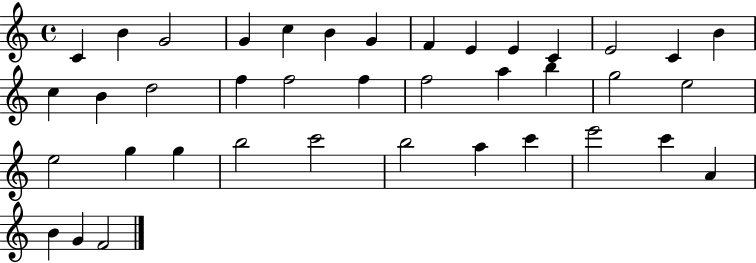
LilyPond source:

{
  \clef treble
  \time 4/4
  \defaultTimeSignature
  \key c \major
  c'4 b'4 g'2 | g'4 c''4 b'4 g'4 | f'4 e'4 e'4 c'4 | e'2 c'4 b'4 | \break c''4 b'4 d''2 | f''4 f''2 f''4 | f''2 a''4 b''4 | g''2 e''2 | \break e''2 g''4 g''4 | b''2 c'''2 | b''2 a''4 c'''4 | e'''2 c'''4 a'4 | \break b'4 g'4 f'2 | \bar "|."
}